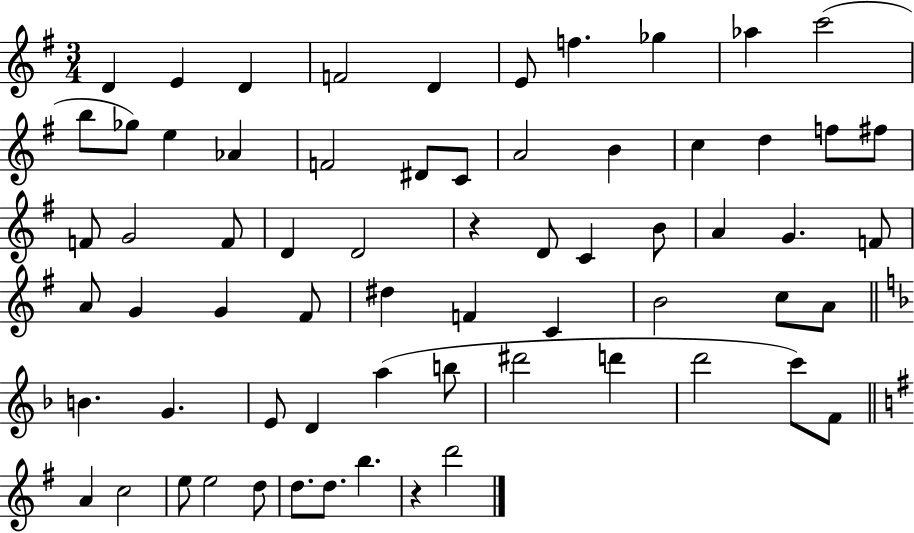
{
  \clef treble
  \numericTimeSignature
  \time 3/4
  \key g \major
  d'4 e'4 d'4 | f'2 d'4 | e'8 f''4. ges''4 | aes''4 c'''2( | \break b''8 ges''8) e''4 aes'4 | f'2 dis'8 c'8 | a'2 b'4 | c''4 d''4 f''8 fis''8 | \break f'8 g'2 f'8 | d'4 d'2 | r4 d'8 c'4 b'8 | a'4 g'4. f'8 | \break a'8 g'4 g'4 fis'8 | dis''4 f'4 c'4 | b'2 c''8 a'8 | \bar "||" \break \key f \major b'4. g'4. | e'8 d'4 a''4( b''8 | dis'''2 d'''4 | d'''2 c'''8) f'8 | \break \bar "||" \break \key g \major a'4 c''2 | e''8 e''2 d''8 | d''8. d''8. b''4. | r4 d'''2 | \break \bar "|."
}